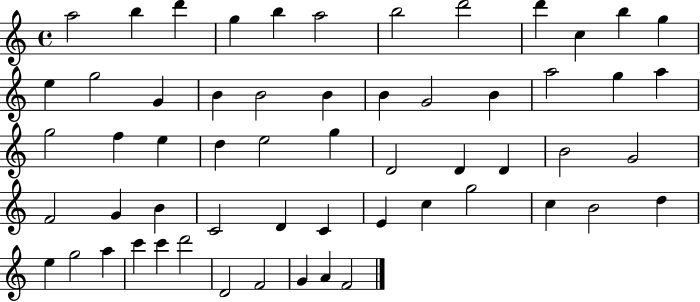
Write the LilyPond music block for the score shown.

{
  \clef treble
  \time 4/4
  \defaultTimeSignature
  \key c \major
  a''2 b''4 d'''4 | g''4 b''4 a''2 | b''2 d'''2 | d'''4 c''4 b''4 g''4 | \break e''4 g''2 g'4 | b'4 b'2 b'4 | b'4 g'2 b'4 | a''2 g''4 a''4 | \break g''2 f''4 e''4 | d''4 e''2 g''4 | d'2 d'4 d'4 | b'2 g'2 | \break f'2 g'4 b'4 | c'2 d'4 c'4 | e'4 c''4 g''2 | c''4 b'2 d''4 | \break e''4 g''2 a''4 | c'''4 c'''4 d'''2 | d'2 f'2 | g'4 a'4 f'2 | \break \bar "|."
}